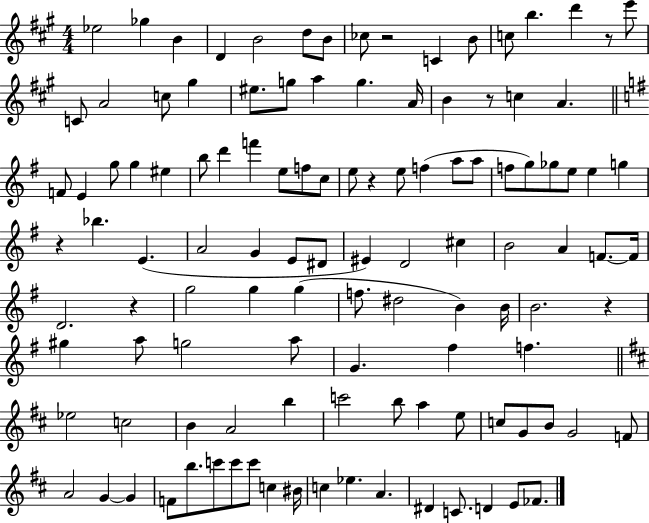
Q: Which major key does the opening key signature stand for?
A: A major